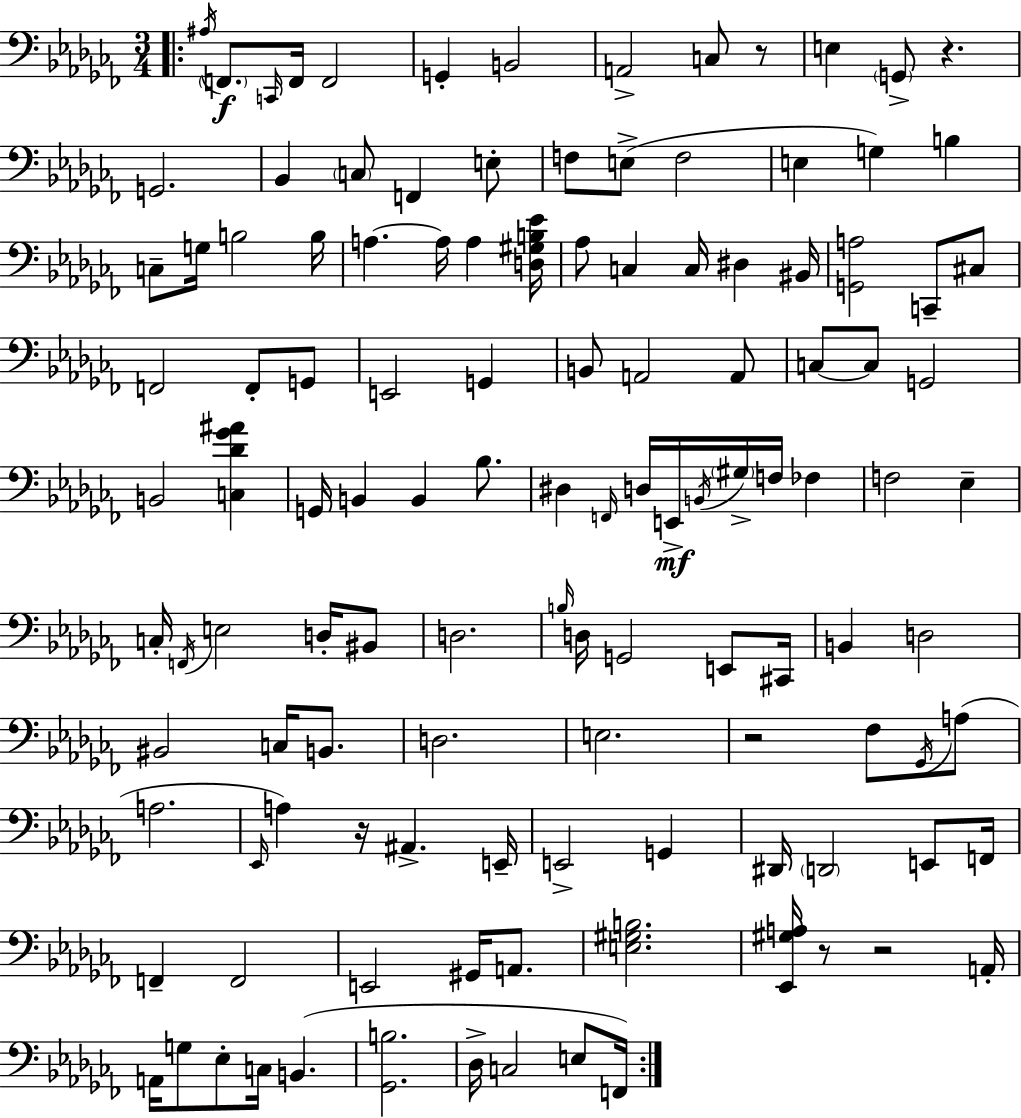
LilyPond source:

{
  \clef bass
  \numericTimeSignature
  \time 3/4
  \key aes \minor
  \repeat volta 2 { \bar ".|:" \acciaccatura { ais16 }\f \parenthesize f,8. \grace { c,16 } f,16 f,2 | g,4-. b,2 | a,2-> c8 r8 | e4 \parenthesize g,8-> r4. | \break g,2. | bes,4 \parenthesize c8 f,4 e8-. | f8 e8->( f2 | e4 g4) b4 | \break c8-- g16 b2 b16 | a4.~ a16 a4 <d gis b ees'>16 | aes8 c4 c16 dis4 bis,16 | <g, a>2 c,8-- cis8 | \break f,2 f,8-. g,8 | e,2 g,4 | b,8 a,2 a,8 | c8~ c8 g,2 | \break b,2 <c des' ges' ais'>4 | g,16 b,4 b,4 bes8. | dis4 \grace { f,16 } d16 e,16->\mf \acciaccatura { b,16 } \parenthesize gis16-> f16 fes4 | f2 ees4-- | \break c16-. \acciaccatura { f,16 } e2 d16-. bis,8 | d2. | \grace { b16 } d16 g,2 e,8 cis,16 | b,4 d2 | \break bis,2 c16 b,8. | d2. | e2. | r2 fes8 \acciaccatura { ges,16 }( a8 | \break a2. | \grace { ees,16 }) a4 r16 ais,4.-> e,16-- | e,2-> g,4 | dis,16 \parenthesize d,2 e,8 f,16 | \break f,4-- f,2 | e,2 gis,16 a,8. | <e gis b>2. | <ees, gis a>16 r8 r2 a,16-. | \break a,16 g8 ees8-. c16 b,4.( | <ges, b>2. | des16-> c2 e8 f,16) | }
}